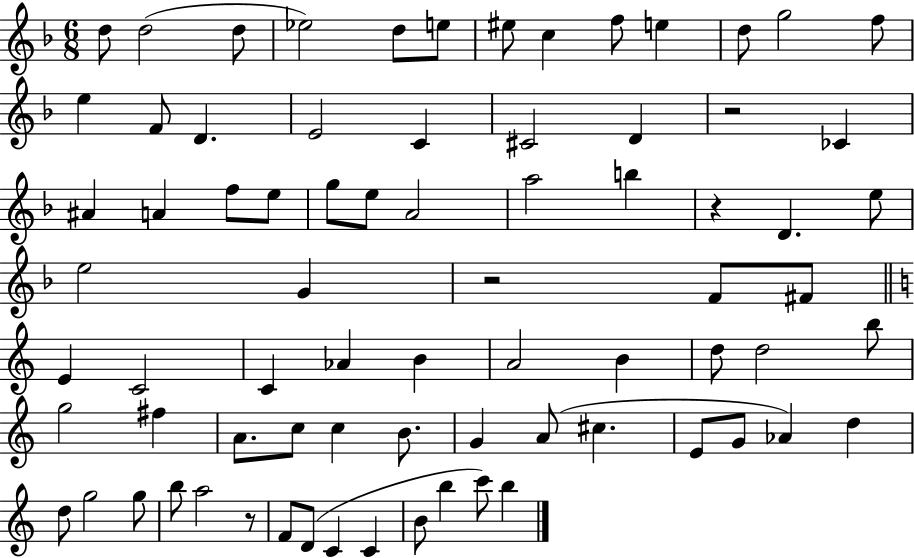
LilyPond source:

{
  \clef treble
  \numericTimeSignature
  \time 6/8
  \key f \major
  d''8 d''2( d''8 | ees''2) d''8 e''8 | eis''8 c''4 f''8 e''4 | d''8 g''2 f''8 | \break e''4 f'8 d'4. | e'2 c'4 | cis'2 d'4 | r2 ces'4 | \break ais'4 a'4 f''8 e''8 | g''8 e''8 a'2 | a''2 b''4 | r4 d'4. e''8 | \break e''2 g'4 | r2 f'8 fis'8 | \bar "||" \break \key c \major e'4 c'2 | c'4 aes'4 b'4 | a'2 b'4 | d''8 d''2 b''8 | \break g''2 fis''4 | a'8. c''8 c''4 b'8. | g'4 a'8( cis''4. | e'8 g'8 aes'4) d''4 | \break d''8 g''2 g''8 | b''8 a''2 r8 | f'8 d'8( c'4 c'4 | b'8 b''4 c'''8) b''4 | \break \bar "|."
}